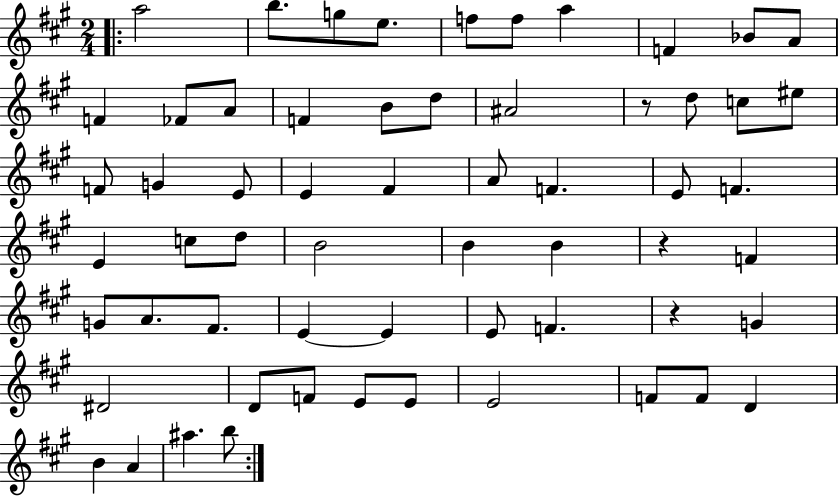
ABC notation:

X:1
T:
M:2/4
L:1/8
K:A
|: a4 | b3/2 =g e3/2 | =f =f a2 | =F2 _B A |
=F2 _F A | =F2 B d | ^A4 | z d =c ^e |
=F =G2 E | E2 F2 | A =F3 | E =F3 |
E2 =c d | B4 | B2 B2 | z2 =F2 |
=G A3/2 F3/2 | E2- E2 | E =F3 | z2 =G2 |
^D4 | D =F E E | E4 | =F =F D2 |
B2 A2 | ^a3 b :|